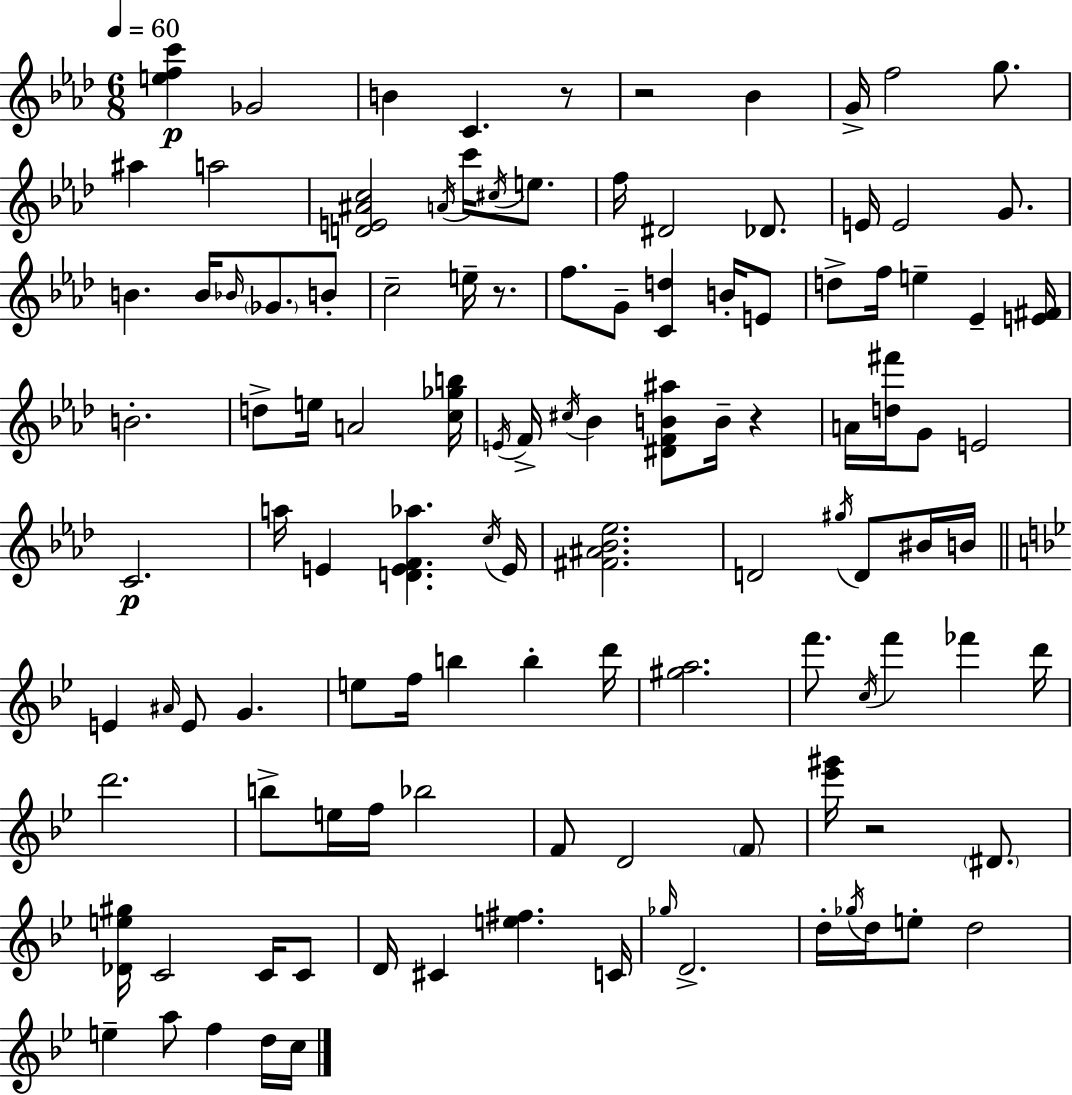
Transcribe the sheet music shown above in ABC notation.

X:1
T:
M:6/8
L:1/8
Q:1/4=60
K:Ab
!p![=efc']2 _G4 | =B2 C3 z | z4 B2 | !accent!G/2 f4 g3/2 |
^a2 =a4 | [=D=E^Ac]4 {/=A/2} c'/2 {/^c/2} =e3/2 | f/2 ^D4 _D3/2 | =E/2 =E4 G3/2 |
=B3 =B/2 {_B/2} _G3/2 .=B | !tenuto!c4 !tenuto!=e/2 z3/2 | f3/2 !tenuto!G [C=d]2 .=B/2 =E | !accent!=d f/2 !tenuto!=e2 !tenuto!_E2 [=E^F]/2 |
.=B6 | !accent!=d =e/2 =A4 [c_g=b]/2 | {/=E/2} !accent!F/2 {/^c/2} B2 [^DF=B^a] !tenuto!=B/2 z2 | =A/2 [=d^f']/2 G =E4 |
!p!C6 | =a/2 =E2 [=D=EF_a]3 {/c/2} =E/2 | [^F^ABe]6 | =D4 {/^g/2} =D ^B/2 =B/2 ||
K:Gm
=E2 {^A/2} =E G3 | =e f/2 =b2 .=b2 d'/2 | [^ga]6 | f'3/2 {/c/2} f'2 _f'2 d'/2 |
d'6 | !accent!=b =e/2 f/2 _b4 | F D4 F | [e'^g']/2 z4 ^D3/2 |
[_D=e^g]/2 C4 C/2 C | D/2 ^C2 [=e^f]3 =C/2 | {_g/2} !accent!D6 | .d/2 {/_g/2} d/2 .=e d4 |
!tenuto!=e2 a f2 d/2 c/2 |]